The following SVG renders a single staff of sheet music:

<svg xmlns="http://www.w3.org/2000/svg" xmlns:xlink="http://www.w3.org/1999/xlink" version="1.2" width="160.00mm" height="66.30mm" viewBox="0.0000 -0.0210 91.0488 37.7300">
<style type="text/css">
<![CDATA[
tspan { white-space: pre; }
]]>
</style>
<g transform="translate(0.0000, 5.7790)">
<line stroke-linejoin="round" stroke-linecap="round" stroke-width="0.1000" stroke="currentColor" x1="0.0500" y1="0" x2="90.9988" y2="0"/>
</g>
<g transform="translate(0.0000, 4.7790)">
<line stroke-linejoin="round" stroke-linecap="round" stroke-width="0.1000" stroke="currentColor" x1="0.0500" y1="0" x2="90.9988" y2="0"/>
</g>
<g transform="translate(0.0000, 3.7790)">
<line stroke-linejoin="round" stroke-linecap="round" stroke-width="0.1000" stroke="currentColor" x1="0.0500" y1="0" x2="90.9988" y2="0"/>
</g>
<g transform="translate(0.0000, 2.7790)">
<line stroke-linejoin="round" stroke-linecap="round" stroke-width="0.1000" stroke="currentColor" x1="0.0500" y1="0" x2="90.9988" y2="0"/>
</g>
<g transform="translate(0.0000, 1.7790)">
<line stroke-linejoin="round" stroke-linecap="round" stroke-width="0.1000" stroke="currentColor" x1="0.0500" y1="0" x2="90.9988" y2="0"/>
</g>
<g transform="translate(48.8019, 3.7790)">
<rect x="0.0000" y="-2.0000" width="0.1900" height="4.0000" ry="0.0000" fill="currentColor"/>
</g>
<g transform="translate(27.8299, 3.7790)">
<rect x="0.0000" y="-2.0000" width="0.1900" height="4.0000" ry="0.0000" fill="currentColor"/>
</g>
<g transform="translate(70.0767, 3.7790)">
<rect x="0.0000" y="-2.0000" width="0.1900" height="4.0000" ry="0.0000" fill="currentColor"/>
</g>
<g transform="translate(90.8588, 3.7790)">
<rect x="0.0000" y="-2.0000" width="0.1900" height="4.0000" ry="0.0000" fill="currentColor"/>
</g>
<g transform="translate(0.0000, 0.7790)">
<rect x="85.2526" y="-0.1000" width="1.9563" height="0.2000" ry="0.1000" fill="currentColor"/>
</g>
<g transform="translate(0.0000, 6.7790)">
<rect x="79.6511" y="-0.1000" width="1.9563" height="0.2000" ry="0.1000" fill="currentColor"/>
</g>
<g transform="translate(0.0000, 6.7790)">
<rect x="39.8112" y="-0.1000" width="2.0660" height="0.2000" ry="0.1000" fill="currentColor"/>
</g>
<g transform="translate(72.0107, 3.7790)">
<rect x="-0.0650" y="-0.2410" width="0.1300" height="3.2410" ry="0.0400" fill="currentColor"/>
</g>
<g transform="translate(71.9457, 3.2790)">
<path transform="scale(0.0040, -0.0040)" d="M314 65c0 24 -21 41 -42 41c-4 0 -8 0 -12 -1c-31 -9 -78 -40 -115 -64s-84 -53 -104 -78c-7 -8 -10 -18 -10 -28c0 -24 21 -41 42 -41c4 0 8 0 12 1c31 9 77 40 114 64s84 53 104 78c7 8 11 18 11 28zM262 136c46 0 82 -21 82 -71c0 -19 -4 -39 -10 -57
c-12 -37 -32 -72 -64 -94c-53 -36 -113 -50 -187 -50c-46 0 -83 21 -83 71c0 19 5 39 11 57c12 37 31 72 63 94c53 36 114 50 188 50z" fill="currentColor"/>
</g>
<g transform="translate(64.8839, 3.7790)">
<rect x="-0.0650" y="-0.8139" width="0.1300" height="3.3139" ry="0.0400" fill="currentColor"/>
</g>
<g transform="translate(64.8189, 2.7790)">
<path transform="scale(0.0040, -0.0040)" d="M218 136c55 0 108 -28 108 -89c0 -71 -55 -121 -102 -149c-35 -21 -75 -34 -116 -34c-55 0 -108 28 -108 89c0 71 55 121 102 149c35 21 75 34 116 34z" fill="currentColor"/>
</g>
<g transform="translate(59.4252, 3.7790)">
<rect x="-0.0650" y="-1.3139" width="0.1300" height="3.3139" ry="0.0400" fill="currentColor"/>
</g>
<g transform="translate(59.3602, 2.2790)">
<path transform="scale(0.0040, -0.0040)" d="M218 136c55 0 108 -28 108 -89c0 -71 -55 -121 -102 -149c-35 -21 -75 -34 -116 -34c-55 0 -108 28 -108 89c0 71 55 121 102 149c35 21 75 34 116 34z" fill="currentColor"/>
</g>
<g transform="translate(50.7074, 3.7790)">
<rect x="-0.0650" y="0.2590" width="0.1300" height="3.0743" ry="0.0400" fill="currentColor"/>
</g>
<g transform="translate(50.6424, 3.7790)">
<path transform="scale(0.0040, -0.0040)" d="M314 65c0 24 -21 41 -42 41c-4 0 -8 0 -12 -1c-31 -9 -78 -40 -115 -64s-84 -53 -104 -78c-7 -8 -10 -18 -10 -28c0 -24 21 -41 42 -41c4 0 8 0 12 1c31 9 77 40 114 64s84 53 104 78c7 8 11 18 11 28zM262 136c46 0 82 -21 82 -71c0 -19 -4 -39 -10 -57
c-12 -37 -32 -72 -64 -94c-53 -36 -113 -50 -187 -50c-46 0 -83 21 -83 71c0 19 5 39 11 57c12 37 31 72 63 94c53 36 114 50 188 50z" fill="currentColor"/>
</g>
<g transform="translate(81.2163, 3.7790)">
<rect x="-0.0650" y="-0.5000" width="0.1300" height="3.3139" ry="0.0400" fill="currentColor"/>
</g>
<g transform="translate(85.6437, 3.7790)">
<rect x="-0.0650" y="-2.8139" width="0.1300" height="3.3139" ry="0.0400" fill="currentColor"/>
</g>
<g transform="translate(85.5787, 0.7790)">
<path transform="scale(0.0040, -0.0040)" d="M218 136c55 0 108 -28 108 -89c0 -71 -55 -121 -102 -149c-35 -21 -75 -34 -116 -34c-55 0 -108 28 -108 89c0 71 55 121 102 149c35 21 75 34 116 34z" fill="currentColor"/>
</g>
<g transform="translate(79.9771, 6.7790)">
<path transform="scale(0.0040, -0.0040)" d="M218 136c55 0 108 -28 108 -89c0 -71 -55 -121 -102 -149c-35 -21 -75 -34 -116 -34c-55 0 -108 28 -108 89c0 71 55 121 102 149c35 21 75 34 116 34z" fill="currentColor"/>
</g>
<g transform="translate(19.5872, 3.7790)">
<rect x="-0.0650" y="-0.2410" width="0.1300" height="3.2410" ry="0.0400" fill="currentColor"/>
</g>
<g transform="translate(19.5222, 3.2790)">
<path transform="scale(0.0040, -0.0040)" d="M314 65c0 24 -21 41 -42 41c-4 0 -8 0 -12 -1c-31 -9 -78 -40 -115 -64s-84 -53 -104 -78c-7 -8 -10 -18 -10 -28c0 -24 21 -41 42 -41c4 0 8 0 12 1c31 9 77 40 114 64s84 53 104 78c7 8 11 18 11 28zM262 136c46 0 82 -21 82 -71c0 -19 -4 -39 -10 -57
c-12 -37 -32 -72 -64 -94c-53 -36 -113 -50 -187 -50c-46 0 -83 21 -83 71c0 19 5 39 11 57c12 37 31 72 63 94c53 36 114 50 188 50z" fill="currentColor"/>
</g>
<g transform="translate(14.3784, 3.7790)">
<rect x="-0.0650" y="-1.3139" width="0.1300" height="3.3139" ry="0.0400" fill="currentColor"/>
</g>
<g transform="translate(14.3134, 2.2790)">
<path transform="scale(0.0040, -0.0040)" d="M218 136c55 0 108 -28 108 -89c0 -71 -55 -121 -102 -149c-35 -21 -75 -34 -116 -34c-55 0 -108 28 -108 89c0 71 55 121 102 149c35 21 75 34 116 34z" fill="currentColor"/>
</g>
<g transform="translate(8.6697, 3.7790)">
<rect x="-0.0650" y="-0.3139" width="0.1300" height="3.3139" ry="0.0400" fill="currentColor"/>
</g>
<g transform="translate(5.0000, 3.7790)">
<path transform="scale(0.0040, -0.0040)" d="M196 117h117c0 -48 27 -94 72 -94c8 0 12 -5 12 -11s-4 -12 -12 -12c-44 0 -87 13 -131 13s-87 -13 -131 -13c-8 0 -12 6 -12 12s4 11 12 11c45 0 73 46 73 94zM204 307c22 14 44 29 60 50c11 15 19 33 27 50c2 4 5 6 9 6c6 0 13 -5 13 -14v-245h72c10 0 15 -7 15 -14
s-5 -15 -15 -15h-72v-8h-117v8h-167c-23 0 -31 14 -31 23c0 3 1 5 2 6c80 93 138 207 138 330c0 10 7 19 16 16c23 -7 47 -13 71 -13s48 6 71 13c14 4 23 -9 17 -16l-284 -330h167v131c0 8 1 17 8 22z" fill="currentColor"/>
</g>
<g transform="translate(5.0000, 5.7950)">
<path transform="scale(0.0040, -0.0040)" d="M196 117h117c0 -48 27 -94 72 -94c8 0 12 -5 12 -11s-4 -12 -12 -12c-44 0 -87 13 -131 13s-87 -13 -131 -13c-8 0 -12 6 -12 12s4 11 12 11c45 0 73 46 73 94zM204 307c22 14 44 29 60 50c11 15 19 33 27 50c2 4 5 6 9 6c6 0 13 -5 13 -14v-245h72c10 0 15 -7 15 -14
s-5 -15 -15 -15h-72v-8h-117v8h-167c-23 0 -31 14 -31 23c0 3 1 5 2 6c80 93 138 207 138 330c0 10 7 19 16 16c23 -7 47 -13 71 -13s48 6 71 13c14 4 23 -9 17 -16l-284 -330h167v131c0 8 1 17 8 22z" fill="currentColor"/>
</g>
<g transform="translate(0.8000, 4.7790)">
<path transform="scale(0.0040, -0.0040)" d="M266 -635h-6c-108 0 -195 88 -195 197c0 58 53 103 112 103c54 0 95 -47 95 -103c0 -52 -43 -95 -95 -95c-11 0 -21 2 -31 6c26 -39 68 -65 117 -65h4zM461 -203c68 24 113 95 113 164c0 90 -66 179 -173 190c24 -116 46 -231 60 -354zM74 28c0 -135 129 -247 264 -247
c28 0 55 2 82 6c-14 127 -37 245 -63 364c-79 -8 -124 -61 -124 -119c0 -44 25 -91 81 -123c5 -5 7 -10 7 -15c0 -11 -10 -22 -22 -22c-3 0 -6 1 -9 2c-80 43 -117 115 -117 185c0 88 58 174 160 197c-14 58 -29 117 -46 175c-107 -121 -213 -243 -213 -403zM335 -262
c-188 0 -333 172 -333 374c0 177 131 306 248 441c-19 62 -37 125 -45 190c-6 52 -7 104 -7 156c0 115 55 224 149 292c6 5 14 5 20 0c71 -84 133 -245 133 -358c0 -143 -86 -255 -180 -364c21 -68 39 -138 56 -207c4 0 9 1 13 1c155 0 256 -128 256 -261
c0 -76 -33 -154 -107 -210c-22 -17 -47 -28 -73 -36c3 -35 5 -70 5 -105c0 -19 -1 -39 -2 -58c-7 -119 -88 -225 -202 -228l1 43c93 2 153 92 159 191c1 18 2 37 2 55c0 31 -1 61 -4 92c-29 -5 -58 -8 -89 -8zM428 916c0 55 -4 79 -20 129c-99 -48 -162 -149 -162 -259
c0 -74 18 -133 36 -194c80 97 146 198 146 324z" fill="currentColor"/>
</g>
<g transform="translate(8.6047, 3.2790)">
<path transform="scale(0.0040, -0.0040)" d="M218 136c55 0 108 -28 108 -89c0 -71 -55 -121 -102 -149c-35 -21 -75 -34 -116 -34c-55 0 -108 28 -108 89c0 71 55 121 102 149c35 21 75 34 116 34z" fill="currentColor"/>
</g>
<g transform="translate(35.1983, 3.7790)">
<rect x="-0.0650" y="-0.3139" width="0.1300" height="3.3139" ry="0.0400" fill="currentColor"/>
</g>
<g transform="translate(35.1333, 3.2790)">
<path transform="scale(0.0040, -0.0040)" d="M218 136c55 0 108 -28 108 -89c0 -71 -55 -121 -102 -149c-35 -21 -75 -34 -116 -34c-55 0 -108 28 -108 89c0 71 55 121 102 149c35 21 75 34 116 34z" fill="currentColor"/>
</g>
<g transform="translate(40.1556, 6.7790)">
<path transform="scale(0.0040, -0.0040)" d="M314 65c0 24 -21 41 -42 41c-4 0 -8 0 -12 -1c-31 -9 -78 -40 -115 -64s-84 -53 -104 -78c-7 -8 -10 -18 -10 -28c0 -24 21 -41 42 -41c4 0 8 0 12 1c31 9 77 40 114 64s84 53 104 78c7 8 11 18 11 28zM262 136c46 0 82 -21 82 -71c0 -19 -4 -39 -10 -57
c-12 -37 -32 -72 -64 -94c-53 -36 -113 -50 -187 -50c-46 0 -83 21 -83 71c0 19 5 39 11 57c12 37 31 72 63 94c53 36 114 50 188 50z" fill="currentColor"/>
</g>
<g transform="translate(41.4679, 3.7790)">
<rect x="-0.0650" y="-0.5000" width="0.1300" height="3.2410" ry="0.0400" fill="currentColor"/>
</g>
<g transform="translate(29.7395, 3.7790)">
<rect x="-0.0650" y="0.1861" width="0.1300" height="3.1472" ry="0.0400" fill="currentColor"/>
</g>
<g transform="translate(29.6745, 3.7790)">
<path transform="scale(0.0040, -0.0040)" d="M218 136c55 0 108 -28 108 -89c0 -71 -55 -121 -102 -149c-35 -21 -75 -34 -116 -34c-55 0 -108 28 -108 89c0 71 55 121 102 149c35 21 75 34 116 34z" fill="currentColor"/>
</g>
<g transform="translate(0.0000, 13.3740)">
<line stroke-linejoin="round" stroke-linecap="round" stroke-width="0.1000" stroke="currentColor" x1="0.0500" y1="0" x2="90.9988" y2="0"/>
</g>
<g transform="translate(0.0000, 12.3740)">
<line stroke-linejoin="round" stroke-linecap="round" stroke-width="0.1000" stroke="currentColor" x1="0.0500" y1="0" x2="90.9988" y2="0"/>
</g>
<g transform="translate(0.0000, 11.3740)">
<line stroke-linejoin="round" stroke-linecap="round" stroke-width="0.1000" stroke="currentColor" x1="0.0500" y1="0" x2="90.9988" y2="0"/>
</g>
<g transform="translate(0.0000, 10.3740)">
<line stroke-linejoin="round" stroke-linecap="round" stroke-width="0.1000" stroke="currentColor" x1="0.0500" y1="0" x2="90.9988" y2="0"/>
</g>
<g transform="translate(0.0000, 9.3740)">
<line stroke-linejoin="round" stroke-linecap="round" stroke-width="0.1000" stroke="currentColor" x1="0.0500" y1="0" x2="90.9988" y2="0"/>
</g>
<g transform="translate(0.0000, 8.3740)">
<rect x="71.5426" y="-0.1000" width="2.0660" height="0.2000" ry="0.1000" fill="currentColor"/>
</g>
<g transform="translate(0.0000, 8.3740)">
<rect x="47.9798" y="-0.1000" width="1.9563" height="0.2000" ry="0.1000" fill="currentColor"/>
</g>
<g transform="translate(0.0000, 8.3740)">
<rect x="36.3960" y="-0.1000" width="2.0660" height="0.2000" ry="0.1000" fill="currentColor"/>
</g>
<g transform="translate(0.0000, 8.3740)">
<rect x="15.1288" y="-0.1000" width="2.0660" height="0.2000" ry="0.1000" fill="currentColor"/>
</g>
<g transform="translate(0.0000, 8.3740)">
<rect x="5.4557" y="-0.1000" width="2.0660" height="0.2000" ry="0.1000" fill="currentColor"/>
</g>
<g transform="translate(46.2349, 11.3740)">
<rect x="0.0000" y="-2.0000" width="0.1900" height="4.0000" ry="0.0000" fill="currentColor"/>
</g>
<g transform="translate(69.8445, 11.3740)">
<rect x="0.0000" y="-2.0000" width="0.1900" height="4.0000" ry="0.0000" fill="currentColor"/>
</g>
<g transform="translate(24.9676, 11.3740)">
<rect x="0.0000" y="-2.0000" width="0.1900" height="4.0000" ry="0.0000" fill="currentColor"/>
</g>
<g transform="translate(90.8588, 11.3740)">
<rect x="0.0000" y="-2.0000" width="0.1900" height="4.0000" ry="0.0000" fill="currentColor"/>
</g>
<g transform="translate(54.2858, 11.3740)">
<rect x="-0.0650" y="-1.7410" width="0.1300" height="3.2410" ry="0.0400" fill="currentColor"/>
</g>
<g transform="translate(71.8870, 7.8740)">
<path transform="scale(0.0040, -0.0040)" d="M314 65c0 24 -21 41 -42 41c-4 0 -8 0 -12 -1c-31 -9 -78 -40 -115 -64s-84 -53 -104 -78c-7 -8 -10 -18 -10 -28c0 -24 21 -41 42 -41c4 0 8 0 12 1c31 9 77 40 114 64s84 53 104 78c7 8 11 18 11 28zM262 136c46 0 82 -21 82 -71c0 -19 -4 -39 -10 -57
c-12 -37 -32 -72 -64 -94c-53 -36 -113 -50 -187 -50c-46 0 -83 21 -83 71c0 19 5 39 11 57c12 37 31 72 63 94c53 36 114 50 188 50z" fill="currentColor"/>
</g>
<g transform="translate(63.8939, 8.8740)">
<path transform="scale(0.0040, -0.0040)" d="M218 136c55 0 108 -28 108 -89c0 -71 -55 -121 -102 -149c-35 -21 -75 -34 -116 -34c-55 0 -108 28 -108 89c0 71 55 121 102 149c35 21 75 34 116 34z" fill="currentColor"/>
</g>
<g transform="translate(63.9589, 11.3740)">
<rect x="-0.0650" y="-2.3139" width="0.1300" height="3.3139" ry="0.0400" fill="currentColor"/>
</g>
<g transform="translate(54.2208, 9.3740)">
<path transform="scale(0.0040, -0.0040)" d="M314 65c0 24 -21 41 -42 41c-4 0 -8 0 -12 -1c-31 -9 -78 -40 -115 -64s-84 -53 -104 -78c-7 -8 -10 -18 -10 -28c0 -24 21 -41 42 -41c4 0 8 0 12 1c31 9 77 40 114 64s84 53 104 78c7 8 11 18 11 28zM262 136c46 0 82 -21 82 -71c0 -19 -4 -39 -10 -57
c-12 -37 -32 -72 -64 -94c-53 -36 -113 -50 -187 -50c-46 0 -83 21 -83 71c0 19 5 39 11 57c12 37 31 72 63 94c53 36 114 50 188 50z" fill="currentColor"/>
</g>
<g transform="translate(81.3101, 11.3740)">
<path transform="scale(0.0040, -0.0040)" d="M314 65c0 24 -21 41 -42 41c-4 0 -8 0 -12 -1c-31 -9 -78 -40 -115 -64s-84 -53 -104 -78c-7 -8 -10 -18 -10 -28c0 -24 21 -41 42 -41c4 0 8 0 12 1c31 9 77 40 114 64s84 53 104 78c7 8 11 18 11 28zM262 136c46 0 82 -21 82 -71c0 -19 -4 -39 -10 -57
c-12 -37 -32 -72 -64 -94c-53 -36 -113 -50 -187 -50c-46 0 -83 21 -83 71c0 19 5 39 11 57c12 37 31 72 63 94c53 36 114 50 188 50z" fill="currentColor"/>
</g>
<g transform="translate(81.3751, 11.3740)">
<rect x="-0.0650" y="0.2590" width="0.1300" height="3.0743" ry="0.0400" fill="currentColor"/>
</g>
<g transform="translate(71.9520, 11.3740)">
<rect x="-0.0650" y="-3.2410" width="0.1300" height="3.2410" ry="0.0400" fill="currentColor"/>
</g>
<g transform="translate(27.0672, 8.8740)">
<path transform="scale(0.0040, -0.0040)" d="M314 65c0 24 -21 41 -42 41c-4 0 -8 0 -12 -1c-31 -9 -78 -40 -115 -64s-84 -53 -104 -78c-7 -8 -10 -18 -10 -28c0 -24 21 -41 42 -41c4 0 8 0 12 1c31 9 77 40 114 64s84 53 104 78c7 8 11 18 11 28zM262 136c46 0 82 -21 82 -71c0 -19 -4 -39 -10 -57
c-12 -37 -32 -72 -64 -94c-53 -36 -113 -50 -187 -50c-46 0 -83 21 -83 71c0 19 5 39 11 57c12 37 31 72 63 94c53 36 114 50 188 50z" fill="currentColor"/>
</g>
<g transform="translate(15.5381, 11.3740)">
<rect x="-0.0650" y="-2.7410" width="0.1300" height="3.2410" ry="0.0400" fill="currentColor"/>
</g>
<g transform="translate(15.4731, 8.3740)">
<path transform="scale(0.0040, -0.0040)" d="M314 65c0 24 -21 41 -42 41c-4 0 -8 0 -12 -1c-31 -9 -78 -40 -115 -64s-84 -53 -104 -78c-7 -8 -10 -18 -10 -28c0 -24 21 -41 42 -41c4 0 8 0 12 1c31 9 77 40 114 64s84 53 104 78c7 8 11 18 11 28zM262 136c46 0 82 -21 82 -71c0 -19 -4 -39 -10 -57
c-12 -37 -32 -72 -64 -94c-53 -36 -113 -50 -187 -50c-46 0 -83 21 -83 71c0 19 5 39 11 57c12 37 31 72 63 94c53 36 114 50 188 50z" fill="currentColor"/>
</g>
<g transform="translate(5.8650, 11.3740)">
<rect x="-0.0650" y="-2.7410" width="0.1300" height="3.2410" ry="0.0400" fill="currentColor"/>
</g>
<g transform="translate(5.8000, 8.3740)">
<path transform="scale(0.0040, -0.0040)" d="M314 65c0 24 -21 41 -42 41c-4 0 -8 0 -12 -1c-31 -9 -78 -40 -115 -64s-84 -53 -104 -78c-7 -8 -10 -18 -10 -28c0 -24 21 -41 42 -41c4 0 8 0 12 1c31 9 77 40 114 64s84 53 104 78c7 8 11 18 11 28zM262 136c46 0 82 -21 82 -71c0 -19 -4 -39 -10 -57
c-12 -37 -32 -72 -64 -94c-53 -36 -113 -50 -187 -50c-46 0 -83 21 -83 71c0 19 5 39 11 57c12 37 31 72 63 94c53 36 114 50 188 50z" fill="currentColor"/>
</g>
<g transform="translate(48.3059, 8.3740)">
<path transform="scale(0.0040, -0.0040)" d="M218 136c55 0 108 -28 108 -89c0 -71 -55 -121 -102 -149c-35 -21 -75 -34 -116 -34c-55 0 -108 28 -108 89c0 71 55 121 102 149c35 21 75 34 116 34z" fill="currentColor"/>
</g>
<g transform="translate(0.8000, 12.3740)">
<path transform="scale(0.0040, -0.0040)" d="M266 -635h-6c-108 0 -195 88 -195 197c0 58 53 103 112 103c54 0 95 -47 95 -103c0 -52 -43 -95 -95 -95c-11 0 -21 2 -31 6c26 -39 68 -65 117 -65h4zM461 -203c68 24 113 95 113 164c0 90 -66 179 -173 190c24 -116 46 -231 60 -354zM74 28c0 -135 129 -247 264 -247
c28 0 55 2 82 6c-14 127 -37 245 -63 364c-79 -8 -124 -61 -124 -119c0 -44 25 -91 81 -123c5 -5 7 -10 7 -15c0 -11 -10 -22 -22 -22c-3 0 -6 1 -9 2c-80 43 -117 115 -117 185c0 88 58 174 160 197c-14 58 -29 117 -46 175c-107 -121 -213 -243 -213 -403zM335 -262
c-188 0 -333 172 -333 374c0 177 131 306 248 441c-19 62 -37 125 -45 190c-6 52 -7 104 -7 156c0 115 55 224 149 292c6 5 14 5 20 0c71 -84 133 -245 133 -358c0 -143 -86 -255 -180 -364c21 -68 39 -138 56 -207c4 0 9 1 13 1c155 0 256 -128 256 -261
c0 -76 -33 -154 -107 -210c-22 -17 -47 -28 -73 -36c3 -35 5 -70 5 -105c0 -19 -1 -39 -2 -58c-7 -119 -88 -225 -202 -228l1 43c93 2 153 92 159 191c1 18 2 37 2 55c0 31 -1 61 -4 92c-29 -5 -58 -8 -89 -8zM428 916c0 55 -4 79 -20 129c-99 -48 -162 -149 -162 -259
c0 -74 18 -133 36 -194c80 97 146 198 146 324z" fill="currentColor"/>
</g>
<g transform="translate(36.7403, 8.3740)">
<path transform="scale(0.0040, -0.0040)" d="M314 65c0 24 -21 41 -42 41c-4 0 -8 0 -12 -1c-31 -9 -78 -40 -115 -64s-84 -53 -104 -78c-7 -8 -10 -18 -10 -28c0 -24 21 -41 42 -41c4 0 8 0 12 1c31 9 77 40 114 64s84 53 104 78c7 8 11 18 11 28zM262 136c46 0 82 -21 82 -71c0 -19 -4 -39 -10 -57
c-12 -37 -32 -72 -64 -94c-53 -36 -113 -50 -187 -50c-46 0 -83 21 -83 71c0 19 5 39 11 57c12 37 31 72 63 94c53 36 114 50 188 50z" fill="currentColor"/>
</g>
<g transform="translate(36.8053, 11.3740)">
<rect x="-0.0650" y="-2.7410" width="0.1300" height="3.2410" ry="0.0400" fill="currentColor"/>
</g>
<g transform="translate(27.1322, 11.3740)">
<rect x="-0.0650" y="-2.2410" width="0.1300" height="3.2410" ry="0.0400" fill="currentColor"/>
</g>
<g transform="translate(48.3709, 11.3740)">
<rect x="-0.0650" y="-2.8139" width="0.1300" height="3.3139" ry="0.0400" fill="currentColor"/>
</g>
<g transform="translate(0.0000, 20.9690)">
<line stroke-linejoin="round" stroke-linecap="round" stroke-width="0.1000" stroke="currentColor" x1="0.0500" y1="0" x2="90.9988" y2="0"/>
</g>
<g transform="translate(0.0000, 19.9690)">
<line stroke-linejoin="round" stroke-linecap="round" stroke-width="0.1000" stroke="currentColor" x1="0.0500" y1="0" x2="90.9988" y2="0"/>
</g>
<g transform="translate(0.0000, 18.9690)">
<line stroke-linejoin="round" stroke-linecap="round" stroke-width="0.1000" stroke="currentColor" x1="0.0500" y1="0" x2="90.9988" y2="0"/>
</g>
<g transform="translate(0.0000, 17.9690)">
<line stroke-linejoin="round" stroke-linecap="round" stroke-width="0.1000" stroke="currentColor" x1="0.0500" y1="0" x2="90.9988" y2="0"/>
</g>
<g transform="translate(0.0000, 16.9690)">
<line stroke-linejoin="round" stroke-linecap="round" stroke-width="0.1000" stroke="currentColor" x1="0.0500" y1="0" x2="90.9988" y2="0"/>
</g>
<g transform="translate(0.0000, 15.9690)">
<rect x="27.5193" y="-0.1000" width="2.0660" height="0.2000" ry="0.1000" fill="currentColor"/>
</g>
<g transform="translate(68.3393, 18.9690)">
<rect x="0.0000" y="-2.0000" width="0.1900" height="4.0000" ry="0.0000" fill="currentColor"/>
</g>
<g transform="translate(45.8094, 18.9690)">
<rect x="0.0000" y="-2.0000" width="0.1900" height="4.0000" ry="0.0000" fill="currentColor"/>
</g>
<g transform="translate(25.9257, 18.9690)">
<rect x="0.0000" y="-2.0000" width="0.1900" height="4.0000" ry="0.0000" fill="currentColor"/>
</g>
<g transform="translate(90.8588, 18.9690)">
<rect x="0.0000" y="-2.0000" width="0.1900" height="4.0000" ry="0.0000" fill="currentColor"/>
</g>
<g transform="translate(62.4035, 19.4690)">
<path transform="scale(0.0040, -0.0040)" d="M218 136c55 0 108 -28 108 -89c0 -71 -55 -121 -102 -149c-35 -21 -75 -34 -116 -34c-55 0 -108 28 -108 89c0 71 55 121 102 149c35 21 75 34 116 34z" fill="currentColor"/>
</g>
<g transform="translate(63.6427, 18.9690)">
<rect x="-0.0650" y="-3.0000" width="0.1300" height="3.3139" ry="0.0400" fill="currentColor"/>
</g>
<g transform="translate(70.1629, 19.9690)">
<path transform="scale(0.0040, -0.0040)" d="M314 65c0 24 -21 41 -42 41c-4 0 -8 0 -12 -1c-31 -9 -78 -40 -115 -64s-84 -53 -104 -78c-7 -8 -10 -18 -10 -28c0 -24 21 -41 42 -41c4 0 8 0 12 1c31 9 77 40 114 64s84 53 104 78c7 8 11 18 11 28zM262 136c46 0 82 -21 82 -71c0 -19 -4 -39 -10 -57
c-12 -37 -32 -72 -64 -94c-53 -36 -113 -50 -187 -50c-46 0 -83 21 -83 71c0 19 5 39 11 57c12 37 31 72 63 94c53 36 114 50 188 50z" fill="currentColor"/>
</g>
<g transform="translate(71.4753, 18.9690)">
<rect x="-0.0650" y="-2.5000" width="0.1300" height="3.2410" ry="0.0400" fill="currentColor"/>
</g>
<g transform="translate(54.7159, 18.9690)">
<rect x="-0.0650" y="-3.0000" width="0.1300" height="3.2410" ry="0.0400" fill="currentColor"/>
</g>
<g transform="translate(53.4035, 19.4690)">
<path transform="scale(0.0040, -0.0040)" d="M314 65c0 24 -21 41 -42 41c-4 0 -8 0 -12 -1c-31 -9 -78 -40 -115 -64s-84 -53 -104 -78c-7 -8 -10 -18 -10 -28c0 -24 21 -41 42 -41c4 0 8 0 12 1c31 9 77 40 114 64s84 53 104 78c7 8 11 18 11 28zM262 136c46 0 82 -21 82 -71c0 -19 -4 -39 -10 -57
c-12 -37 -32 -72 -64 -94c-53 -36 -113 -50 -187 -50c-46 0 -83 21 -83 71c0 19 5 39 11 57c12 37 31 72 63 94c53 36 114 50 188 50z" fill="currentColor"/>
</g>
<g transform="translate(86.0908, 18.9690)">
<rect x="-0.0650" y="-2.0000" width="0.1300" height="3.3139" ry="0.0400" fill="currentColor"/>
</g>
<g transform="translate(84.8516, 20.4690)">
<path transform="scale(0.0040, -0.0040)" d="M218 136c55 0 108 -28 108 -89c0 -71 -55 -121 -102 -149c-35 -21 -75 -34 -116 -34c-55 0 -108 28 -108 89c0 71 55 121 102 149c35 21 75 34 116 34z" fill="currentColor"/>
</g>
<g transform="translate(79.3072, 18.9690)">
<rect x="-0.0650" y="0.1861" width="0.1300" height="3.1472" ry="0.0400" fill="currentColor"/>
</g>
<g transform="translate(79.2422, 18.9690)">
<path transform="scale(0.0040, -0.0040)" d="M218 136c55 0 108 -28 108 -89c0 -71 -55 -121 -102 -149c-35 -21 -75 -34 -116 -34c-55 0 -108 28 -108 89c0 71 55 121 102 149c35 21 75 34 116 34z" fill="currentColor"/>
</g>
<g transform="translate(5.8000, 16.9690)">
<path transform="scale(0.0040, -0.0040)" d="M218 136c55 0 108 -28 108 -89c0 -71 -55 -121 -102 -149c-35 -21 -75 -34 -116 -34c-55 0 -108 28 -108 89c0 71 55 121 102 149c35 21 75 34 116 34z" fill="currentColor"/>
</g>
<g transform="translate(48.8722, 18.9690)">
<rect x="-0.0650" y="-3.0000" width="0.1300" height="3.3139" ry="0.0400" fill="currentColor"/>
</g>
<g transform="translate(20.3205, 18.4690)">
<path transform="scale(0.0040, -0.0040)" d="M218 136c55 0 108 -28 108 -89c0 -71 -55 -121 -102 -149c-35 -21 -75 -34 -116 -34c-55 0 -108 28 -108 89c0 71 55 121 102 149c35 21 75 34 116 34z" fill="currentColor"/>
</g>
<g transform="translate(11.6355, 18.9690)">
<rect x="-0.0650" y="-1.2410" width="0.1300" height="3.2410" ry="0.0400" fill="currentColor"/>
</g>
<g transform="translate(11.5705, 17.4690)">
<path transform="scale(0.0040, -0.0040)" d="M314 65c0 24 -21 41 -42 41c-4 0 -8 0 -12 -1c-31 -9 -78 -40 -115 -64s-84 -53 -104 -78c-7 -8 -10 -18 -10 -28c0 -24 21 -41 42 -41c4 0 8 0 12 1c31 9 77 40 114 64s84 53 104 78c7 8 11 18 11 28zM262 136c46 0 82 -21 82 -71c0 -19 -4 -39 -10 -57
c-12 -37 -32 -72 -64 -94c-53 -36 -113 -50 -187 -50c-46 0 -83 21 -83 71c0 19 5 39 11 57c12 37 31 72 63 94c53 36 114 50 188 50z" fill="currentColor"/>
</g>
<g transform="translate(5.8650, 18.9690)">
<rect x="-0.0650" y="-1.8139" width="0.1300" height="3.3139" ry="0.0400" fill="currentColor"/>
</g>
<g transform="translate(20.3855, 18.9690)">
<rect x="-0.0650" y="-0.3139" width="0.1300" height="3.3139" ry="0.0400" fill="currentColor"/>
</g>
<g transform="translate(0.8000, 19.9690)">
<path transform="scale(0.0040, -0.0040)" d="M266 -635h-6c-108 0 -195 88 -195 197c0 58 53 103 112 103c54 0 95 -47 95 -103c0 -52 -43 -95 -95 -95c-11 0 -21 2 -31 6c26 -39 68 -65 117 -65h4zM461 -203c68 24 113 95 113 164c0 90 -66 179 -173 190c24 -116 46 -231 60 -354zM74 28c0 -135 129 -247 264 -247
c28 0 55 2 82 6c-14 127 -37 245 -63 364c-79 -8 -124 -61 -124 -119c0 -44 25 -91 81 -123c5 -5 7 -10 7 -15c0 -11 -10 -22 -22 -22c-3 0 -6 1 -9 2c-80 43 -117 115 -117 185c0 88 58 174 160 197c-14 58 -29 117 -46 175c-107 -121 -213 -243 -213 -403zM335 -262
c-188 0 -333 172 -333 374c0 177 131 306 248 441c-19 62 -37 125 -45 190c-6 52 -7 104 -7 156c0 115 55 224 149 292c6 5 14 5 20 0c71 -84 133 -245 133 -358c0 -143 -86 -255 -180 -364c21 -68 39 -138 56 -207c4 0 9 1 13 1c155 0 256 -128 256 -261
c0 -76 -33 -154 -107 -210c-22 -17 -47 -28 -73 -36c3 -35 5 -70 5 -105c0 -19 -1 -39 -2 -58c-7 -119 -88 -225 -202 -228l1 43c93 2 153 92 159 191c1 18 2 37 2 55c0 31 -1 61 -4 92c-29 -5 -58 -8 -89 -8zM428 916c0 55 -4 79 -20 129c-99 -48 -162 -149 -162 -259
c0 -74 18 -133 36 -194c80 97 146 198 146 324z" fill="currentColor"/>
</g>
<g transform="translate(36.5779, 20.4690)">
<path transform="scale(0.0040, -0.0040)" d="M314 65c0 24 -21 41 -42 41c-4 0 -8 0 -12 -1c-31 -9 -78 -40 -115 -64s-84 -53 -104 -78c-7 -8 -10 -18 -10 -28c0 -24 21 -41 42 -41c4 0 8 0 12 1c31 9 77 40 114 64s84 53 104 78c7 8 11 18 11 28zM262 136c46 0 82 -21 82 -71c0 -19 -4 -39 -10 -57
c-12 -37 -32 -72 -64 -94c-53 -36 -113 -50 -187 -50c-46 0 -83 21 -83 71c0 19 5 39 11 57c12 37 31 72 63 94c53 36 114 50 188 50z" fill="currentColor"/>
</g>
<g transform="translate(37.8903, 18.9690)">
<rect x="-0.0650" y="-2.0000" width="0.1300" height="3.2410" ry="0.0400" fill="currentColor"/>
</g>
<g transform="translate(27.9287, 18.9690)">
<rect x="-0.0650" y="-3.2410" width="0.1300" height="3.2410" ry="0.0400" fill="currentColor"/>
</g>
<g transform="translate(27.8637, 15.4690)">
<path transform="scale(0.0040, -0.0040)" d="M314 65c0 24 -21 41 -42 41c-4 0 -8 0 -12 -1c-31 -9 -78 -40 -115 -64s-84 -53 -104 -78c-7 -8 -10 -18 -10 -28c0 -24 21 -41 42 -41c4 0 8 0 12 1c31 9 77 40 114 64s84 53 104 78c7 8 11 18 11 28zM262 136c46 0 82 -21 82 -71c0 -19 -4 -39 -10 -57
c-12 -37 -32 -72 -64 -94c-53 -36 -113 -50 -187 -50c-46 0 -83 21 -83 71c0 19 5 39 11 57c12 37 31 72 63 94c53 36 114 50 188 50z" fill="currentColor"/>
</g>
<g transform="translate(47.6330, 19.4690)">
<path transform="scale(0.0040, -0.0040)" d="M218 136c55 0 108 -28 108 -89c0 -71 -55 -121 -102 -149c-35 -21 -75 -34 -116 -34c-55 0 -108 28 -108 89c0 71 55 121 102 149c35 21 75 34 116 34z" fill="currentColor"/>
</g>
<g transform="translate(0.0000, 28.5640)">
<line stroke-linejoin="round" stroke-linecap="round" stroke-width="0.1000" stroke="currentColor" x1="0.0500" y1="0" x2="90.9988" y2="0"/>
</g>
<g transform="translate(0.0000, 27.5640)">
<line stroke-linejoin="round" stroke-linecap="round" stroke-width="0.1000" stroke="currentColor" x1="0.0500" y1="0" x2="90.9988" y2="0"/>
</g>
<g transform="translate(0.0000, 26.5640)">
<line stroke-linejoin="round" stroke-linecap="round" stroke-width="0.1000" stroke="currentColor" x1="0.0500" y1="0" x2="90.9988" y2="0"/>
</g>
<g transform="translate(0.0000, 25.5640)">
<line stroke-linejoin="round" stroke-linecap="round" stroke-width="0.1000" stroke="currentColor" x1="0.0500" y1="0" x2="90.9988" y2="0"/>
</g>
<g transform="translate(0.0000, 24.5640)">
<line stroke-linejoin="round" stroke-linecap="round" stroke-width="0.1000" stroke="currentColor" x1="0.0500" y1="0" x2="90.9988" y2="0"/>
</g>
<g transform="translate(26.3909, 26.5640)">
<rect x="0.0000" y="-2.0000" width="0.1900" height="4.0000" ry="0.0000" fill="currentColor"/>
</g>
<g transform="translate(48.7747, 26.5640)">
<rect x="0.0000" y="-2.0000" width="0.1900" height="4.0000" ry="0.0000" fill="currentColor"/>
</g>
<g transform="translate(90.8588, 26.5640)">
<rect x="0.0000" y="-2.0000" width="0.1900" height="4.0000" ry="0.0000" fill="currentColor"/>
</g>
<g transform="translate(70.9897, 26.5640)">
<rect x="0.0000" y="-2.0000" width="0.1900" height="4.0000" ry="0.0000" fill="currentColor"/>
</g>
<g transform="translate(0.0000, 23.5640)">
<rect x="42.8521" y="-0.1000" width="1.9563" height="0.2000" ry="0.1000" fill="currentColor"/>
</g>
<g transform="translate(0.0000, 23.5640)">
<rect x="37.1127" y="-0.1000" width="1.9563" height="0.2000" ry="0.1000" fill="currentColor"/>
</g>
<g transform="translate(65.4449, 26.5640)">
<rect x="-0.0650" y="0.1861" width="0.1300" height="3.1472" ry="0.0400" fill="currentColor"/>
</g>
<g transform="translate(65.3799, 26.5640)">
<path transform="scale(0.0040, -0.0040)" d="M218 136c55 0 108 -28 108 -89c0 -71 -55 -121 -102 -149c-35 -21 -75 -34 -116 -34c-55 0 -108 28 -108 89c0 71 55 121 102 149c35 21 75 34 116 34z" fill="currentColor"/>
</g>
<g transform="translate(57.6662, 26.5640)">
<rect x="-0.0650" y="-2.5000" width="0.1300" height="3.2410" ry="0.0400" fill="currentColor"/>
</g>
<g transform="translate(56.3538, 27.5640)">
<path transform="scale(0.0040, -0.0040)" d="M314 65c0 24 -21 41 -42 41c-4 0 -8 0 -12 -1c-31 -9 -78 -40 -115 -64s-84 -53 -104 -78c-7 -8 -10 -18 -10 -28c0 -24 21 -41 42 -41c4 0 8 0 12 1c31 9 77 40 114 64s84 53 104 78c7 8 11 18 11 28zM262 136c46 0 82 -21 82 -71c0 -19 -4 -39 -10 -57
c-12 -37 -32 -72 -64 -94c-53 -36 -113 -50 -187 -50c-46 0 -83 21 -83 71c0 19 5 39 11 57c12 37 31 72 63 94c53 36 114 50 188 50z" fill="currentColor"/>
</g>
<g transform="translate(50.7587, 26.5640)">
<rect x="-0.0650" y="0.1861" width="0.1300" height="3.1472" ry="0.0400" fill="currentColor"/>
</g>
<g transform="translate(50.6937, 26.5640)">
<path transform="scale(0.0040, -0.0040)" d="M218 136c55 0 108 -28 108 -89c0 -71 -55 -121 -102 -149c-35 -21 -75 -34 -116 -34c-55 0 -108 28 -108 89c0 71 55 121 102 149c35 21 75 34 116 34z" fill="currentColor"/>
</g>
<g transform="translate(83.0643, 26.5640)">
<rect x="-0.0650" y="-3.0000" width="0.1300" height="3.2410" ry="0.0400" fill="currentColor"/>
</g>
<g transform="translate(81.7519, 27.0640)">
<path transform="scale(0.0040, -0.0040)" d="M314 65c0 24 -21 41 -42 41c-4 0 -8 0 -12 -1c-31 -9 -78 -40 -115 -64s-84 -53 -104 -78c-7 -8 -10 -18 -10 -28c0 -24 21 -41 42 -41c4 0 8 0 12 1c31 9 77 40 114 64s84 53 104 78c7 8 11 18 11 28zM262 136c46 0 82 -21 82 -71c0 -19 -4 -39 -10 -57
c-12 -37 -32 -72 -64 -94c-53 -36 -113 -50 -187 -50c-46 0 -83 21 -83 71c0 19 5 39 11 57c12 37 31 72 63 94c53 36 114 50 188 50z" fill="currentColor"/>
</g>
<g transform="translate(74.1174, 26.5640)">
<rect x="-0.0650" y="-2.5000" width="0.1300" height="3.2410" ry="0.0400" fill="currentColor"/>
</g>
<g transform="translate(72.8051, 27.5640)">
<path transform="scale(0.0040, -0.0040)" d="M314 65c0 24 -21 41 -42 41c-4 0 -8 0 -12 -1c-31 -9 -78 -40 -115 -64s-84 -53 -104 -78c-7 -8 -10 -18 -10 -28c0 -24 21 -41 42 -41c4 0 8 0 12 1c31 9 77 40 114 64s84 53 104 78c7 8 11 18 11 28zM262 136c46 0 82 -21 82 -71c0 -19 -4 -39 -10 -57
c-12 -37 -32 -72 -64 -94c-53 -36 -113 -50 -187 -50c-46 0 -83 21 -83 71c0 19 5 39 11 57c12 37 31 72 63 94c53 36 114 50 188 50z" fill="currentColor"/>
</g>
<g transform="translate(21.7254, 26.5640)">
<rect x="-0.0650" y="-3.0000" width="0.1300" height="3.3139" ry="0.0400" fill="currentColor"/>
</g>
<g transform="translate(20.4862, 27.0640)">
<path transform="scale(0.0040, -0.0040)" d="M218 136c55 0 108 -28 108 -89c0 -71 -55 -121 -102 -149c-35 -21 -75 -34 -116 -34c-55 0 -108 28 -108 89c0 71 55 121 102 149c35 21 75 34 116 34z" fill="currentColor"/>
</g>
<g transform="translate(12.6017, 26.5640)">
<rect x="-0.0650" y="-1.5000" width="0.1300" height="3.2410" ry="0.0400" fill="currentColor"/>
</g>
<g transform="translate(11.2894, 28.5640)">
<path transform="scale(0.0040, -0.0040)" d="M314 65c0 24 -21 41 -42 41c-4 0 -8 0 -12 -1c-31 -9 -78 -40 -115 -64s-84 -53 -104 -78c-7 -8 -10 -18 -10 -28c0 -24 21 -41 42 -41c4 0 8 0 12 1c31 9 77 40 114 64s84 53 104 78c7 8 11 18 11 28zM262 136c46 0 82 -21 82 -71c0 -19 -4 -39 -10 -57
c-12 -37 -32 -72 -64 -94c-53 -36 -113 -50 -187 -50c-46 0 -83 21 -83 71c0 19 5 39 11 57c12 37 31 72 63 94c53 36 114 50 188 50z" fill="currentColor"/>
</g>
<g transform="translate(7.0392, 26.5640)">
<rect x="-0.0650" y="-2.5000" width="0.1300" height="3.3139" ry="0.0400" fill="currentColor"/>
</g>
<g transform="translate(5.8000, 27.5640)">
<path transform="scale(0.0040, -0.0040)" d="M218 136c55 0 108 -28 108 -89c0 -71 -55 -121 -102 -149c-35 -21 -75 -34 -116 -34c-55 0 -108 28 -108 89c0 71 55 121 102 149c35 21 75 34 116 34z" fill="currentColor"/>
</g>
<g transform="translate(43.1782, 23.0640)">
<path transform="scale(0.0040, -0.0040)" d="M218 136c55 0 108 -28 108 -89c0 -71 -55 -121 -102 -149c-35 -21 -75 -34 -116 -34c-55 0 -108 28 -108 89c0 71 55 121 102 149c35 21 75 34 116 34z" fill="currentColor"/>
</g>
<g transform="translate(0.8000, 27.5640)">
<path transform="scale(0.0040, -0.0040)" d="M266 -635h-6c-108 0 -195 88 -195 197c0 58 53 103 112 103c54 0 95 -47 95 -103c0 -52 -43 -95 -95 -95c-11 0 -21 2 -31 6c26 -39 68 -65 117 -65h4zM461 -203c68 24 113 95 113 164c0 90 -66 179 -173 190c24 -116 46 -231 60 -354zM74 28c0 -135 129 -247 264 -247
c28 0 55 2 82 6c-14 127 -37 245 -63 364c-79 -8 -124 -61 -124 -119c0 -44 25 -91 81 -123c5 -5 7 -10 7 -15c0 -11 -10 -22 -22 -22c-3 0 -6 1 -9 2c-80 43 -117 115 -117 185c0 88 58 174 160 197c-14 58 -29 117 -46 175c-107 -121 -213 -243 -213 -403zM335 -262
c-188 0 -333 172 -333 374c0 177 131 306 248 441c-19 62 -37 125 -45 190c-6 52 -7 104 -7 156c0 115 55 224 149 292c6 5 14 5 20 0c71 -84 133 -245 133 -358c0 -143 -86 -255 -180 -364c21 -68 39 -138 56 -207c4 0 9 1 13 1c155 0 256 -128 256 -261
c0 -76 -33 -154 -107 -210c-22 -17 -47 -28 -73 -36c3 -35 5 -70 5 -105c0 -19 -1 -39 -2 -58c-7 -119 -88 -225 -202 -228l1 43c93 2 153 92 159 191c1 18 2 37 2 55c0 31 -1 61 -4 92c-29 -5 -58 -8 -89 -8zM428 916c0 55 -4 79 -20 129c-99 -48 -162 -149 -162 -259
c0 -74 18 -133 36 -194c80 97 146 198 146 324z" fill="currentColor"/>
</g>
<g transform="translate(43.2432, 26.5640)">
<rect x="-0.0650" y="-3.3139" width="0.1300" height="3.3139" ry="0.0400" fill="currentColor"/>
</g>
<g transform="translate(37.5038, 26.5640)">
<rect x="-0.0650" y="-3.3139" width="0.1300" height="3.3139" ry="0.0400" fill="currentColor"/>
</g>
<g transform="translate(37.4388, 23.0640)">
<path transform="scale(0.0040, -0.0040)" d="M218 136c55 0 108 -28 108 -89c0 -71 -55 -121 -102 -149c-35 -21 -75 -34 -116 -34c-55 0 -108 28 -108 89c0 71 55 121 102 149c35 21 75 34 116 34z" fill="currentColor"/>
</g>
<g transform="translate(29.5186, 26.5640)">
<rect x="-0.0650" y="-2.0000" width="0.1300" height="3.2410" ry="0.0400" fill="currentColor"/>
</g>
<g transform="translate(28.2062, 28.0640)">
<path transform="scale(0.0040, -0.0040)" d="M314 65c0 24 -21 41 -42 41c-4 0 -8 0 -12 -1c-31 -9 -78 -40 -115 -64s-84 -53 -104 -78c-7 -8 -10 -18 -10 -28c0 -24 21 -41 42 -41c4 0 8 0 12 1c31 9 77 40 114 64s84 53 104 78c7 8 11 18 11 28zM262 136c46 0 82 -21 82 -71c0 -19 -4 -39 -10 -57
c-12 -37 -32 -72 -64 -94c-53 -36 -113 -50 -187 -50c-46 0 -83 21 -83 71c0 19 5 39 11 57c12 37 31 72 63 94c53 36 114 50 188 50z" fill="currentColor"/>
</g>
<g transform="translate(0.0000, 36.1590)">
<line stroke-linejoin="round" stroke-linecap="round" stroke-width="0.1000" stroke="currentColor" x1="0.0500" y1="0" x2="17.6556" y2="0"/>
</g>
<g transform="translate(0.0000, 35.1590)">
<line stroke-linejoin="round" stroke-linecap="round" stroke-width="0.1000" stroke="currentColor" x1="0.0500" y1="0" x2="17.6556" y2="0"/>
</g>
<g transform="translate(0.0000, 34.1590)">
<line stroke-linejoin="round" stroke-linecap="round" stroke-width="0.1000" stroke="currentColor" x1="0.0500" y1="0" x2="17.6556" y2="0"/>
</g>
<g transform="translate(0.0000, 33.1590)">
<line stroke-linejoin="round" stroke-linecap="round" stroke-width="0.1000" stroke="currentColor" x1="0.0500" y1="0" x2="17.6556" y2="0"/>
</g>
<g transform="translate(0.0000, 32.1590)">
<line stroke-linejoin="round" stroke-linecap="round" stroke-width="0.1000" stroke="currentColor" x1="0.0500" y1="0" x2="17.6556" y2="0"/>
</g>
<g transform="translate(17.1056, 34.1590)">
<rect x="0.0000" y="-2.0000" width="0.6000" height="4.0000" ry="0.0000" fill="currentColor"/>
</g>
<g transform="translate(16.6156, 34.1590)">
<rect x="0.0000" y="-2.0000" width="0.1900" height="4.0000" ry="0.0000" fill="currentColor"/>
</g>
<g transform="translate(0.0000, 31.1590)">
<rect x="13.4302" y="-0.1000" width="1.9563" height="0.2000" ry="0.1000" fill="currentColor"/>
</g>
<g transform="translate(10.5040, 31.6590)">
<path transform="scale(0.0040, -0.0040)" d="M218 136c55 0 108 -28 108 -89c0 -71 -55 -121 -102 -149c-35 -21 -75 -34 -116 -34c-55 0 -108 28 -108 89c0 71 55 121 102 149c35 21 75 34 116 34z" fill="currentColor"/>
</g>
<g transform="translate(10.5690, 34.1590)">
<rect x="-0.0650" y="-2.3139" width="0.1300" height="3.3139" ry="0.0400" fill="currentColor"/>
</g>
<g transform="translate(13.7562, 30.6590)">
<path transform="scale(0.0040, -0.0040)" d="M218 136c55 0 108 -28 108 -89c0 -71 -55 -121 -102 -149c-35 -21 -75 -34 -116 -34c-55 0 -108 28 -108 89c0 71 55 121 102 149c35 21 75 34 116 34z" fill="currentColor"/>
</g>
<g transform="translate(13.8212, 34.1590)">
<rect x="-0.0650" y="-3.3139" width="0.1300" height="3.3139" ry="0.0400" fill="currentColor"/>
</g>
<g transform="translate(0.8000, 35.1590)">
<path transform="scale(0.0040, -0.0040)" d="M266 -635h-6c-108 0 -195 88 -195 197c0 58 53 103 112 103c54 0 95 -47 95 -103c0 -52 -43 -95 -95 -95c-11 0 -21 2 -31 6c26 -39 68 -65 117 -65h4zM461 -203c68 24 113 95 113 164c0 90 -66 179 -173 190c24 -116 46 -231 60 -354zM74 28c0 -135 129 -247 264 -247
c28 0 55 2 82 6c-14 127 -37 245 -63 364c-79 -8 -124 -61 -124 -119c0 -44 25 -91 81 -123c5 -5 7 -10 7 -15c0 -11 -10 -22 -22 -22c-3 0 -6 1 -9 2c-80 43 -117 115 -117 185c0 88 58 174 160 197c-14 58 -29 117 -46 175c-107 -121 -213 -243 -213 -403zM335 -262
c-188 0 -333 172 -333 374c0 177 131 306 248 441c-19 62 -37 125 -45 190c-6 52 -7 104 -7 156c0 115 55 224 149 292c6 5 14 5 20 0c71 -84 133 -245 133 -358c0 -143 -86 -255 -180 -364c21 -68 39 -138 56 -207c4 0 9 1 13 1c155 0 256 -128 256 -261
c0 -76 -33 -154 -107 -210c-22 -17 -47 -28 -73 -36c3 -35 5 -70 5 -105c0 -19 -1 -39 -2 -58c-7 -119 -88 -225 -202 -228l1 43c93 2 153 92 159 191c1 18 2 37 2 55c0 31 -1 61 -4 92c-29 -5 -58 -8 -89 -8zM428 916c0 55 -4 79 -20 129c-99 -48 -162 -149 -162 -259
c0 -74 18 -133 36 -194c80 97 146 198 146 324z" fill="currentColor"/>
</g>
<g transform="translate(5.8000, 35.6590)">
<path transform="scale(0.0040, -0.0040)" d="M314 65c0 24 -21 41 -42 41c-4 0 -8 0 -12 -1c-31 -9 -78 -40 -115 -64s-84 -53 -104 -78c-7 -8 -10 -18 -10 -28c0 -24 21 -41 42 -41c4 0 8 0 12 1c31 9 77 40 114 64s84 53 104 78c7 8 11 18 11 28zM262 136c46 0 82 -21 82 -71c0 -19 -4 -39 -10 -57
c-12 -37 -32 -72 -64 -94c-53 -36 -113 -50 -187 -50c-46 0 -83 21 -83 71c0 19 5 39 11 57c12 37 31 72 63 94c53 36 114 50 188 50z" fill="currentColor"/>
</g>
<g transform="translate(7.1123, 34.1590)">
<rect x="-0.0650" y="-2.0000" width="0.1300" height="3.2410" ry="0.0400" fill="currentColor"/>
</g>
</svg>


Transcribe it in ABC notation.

X:1
T:
M:4/4
L:1/8
K:C
c2 e2 c4 | B2 c2 C4 | B4 e2 d2 | c4 C2 a2 |
a4 a4 | g4 a4 | a2 f4 g2 | b4 B4 |
f2 e4 c2 | b4 F4 | A2 A4 A2 | G4 B2 F2 |
G2 E4 A2 | F4 b2 b2 | B2 G4 B2 | G4 A4 |
F4 g2 b2 |]